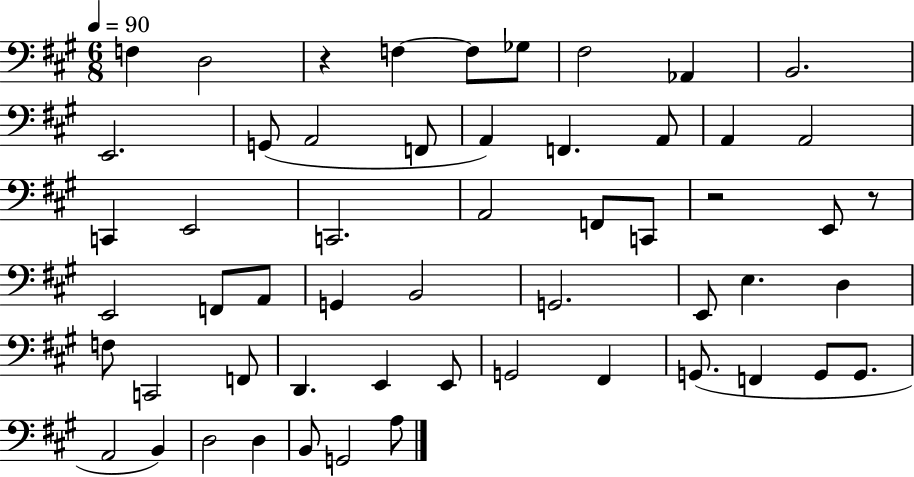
{
  \clef bass
  \numericTimeSignature
  \time 6/8
  \key a \major
  \tempo 4 = 90
  f4 d2 | r4 f4~ f8 ges8 | fis2 aes,4 | b,2. | \break e,2. | g,8( a,2 f,8 | a,4) f,4. a,8 | a,4 a,2 | \break c,4 e,2 | c,2. | a,2 f,8 c,8 | r2 e,8 r8 | \break e,2 f,8 a,8 | g,4 b,2 | g,2. | e,8 e4. d4 | \break f8 c,2 f,8 | d,4. e,4 e,8 | g,2 fis,4 | g,8.( f,4 g,8 g,8. | \break a,2 b,4) | d2 d4 | b,8 g,2 a8 | \bar "|."
}